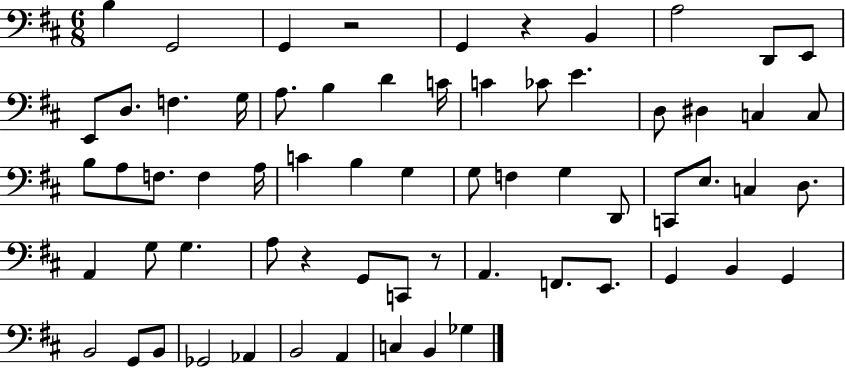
{
  \clef bass
  \numericTimeSignature
  \time 6/8
  \key d \major
  b4 g,2 | g,4 r2 | g,4 r4 b,4 | a2 d,8 e,8 | \break e,8 d8. f4. g16 | a8. b4 d'4 c'16 | c'4 ces'8 e'4. | d8 dis4 c4 c8 | \break b8 a8 f8. f4 a16 | c'4 b4 g4 | g8 f4 g4 d,8 | c,8 e8. c4 d8. | \break a,4 g8 g4. | a8 r4 g,8 c,8 r8 | a,4. f,8. e,8. | g,4 b,4 g,4 | \break b,2 g,8 b,8 | ges,2 aes,4 | b,2 a,4 | c4 b,4 ges4 | \break \bar "|."
}